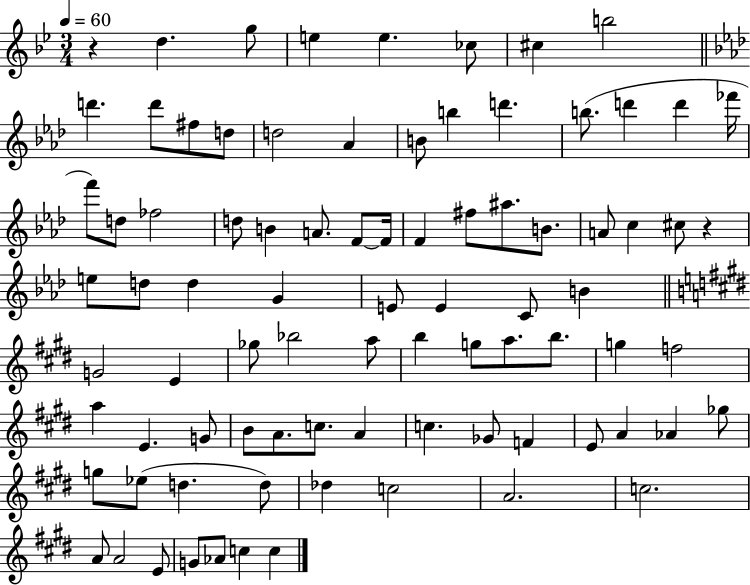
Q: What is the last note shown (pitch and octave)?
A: C5